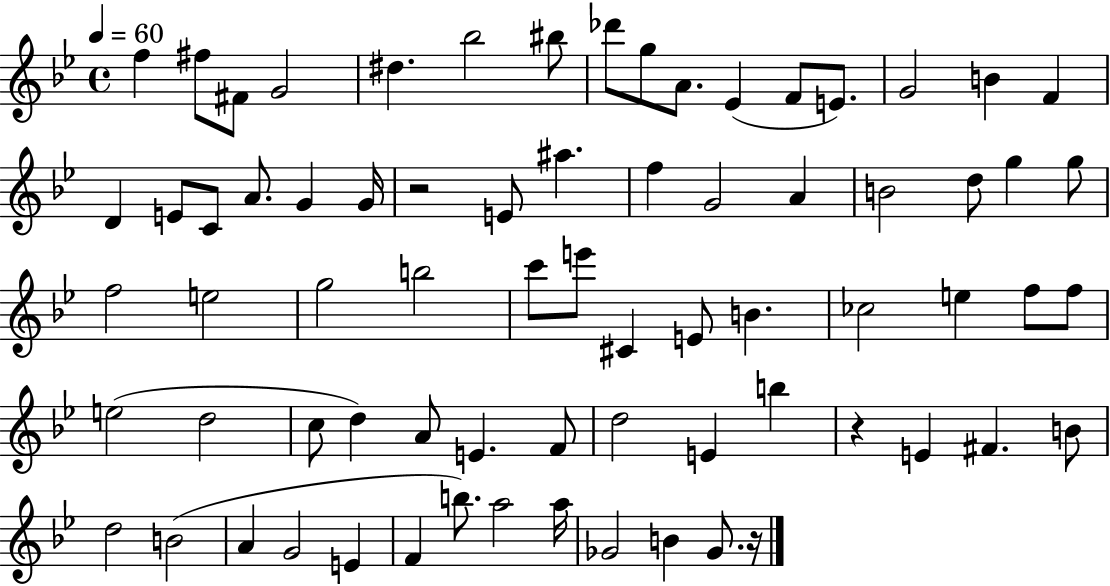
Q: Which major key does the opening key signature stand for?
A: Bb major